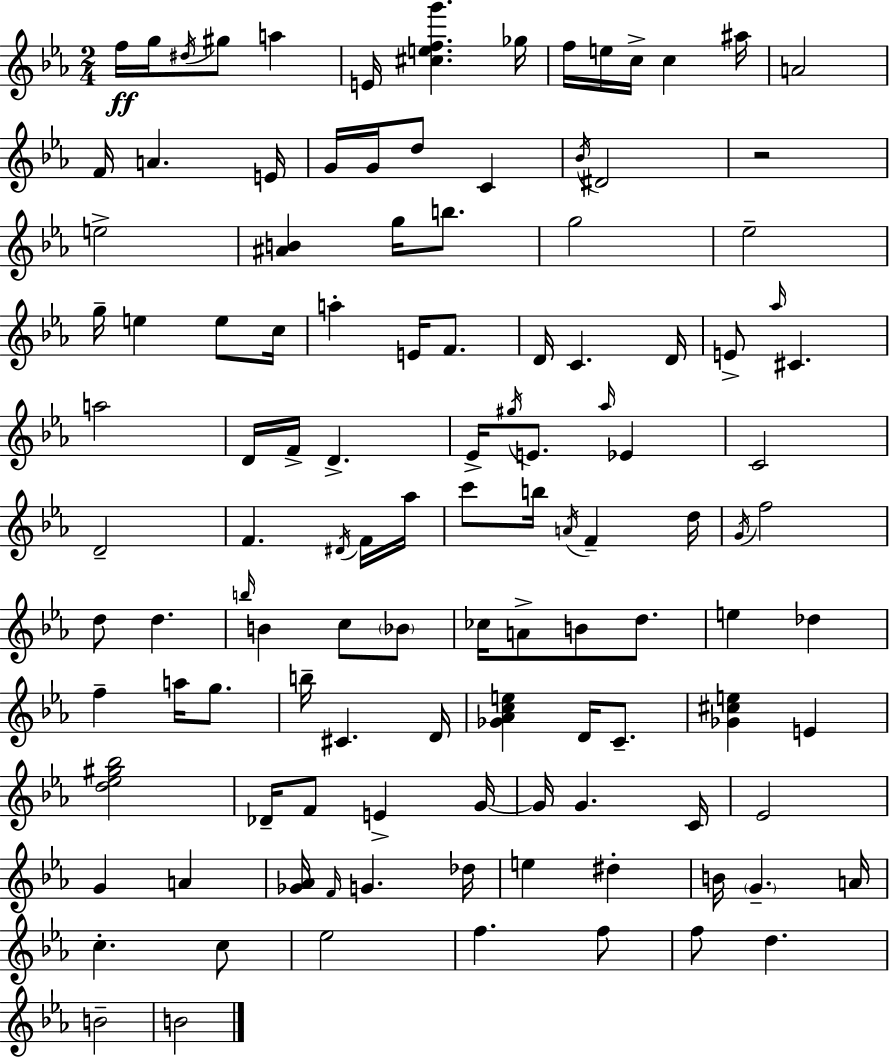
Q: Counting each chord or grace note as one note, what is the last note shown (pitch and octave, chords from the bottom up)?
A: B4